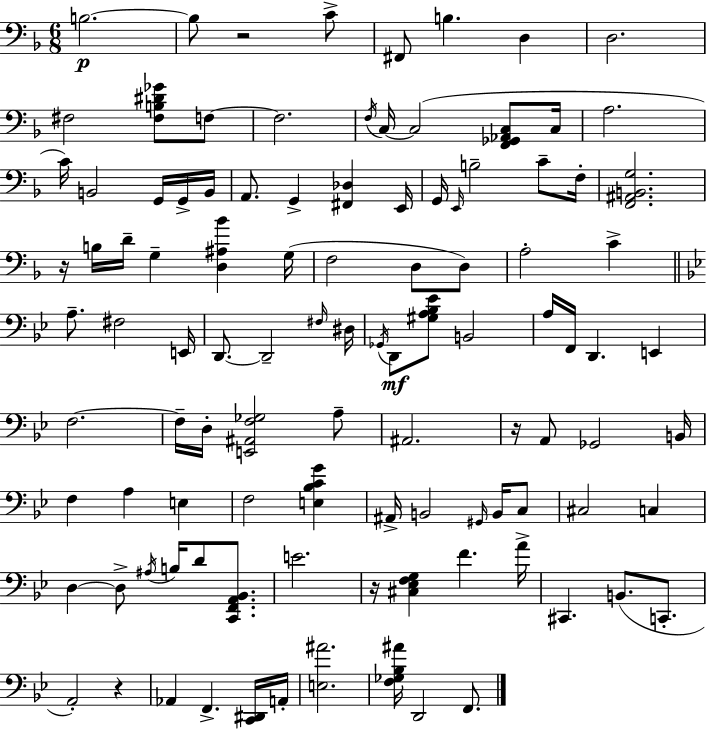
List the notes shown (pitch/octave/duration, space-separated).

B3/h. B3/e R/h C4/e F#2/e B3/q. D3/q D3/h. F#3/h [F#3,B3,D#4,Gb4]/e F3/e F3/h. {F3/s} C3/s C3/h [F2,Gb2,Ab2,C3]/e C3/s A3/h. C4/s B2/h G2/s G2/s B2/s A2/e. G2/q [F#2,Db3]/q E2/s G2/s {E2/s} B3/h C4/e F3/s [F2,A#2,B2,G3]/h. R/s B3/s D4/s G3/q [D3,A#3,Bb4]/q G3/s F3/h D3/e D3/e A3/h C4/q A3/e. F#3/h E2/s D2/e. D2/h {F#3/s} D#3/s {Gb2/s} D2/e [G#3,A3,Bb3,Eb4]/e B2/h A3/s F2/s D2/q. E2/q F3/h. F3/s D3/s [E2,A#2,F3,Gb3]/h A3/e A#2/h. R/s A2/e Gb2/h B2/s F3/q A3/q E3/q F3/h [E3,Bb3,C4,G4]/q A#2/s B2/h {G#2/s} B2/s C3/e C#3/h C3/q D3/q D3/e {A#3/s} B3/s D4/e [C2,F2,A2,Bb2]/e. E4/h. R/s [C#3,Eb3,F3,G3]/q F4/q. A4/s C#2/q. B2/e. C2/e. A2/h R/q Ab2/q F2/q. [C2,D#2]/s A2/s [E3,A#4]/h. [F3,Gb3,Bb3,A#4]/s D2/h F2/e.